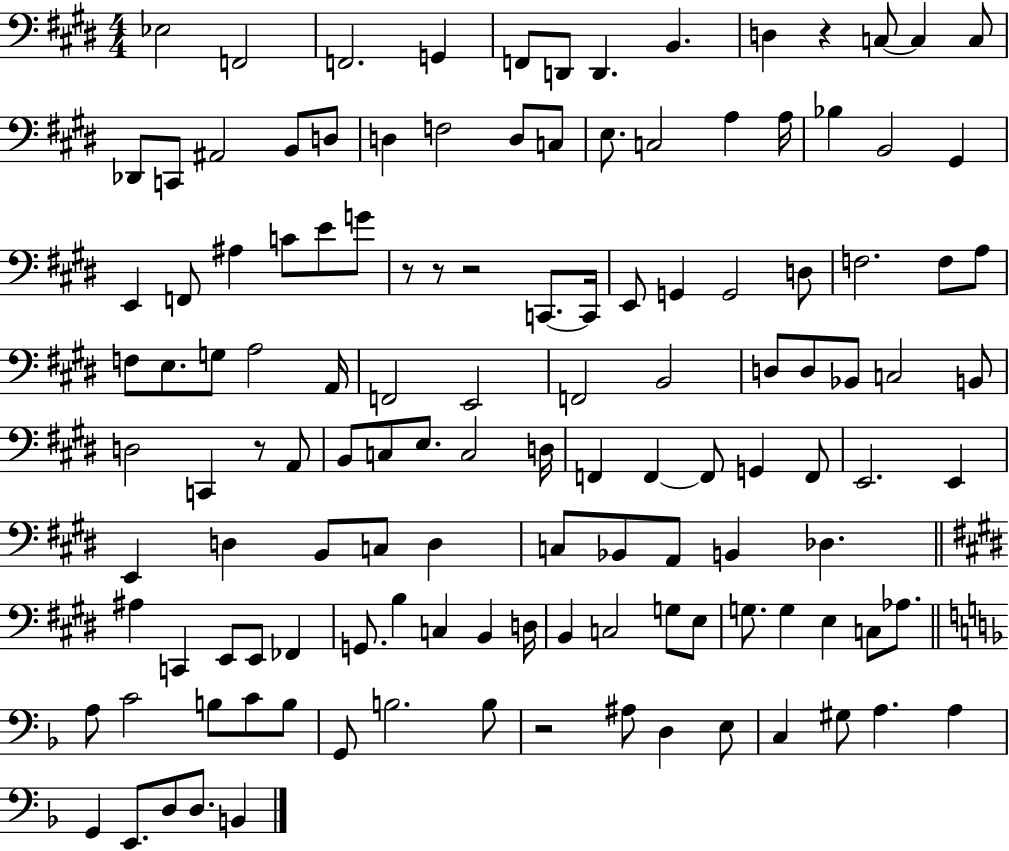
X:1
T:
M:4/4
L:1/8
K:E clef=bass
_E,4 =F,,4 | =F,,6 =G,,2 | =F,, =D,, =D,,3 B,,3 | =D,2 z2 =C,- =C,2 =C, |
_D,, =C,, ^A,,4 B,, =D, | =D,2 =F,4 =D, =C, | E,3/2 =C,4 A,2 A,/2 | _B,2 =B,,4 G,,2 |
E,,2 =F,, ^A,2 =C E =G | z z z4 =C,,3/2- =C,,/2 | E,, =G,,2 =G,,4 =D, | =F,6 =F, A, |
=F, E,3/2 =G, A,4 A,,/2 | =F,,4 E,,4 | =F,,4 B,,4 | =D, =D, _B,, =C,4 =B,, |
=D,4 =C,,2 z A,, | B,, =C, E,3/2 =C,4 =D,/2 | =F,,2 =F,,2- =F,, =G,,2 =F,, | E,,6 E,,2 |
E,,2 =D,2 B,, =C, =D,2 | =C, _B,, A,, =B,,2 _D,3 ||
K:E clef=bass
^A,2 =C,,2 E,, E,, _F,,2 | =G,,3/2 B,2 =C,2 B,,2 =D,/2 | B,,2 =C,4 =G, E, | =G,3/2 =G,2 E,2 =C, _A,3/2 ||
K:F clef=bass
A, C4 =B, C =B, | G,, =B,6 =B, | z4 ^A, D,2 E, | C,2 ^G, A,3 A,2 |
G,,2 E,,3/2 D, D,3/2 =B,,2 |]